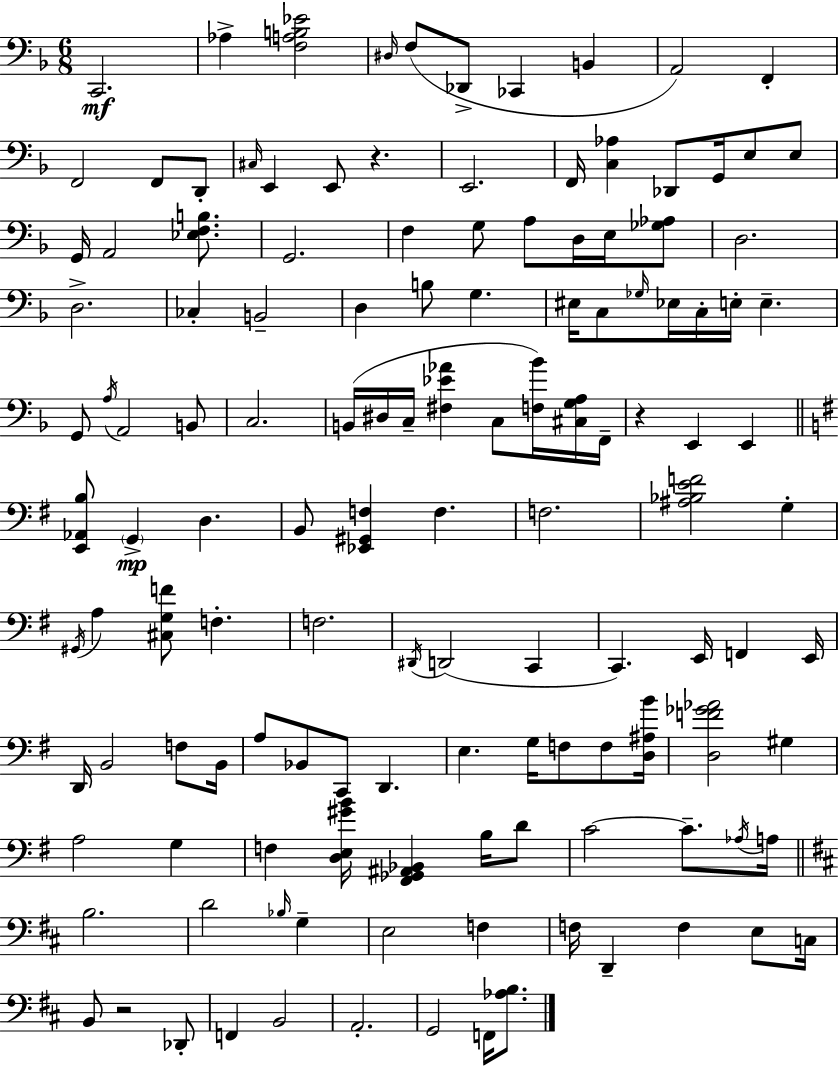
X:1
T:
M:6/8
L:1/8
K:F clef=bass
!mf!C,,6 | !accent!_A,2 [F,=A,=B,_E]4 | {^D,/2} (F, !accent!_D,, _C,,2 =B,,2 | A,,4) .F,,2 |
F,,4 F,, .D,, | {^C,/2} E,,2 E,, z3 | E,,6 | F,,/2 [C,_A,]2 _D,, G,,/2 E, E, |
G,,/2 A,,4 [_E,F,=B,]3/2 | G,,6 | F,2 G, A, D,/2 E,/2 [_G,_A,] | D,6 |
!accent!D,6 | ._C,2 !tenuto!=B,,4 | D,2 =B, G,3 | ^E,/2 C, {_G,/2} _E,/2 .C,/2 .=E,/2 !tenuto!=E,3 |
G,, {/A,/2} A,,4 =B,, | C,6 | (=B,,/2 ^D,/2 !tenuto!C,/2 [^F,_E_A]2 C, [=F,_B]/2) [^C,G,=A,]/2 !tenuto!=F,,/2 | z2 E,,2 E,,2 ||
K:Em clef=bass
[E,,_A,,B,] !mp!!accent!G,,2 D,3 | B,, [_E,,^G,,=F,]2 =F,3 | =F,6 | [^A,_B,E=F]4 .G,2 |
{/^G,,/2} A,2 [^C,=G,=F] .=F,3 | =F,6 | {/^D,,/2} (=D,,4 C,,2 | C,,3) E,,/2 =F,,2 E,,/2 |
D,,/2 B,,4 =F, B,,/2 | A, _B,, C,, D,,3 | E,3 G,/2 =F, =F, [D,^A,B]/2 | [D,=F_G_A]4 ^G,2 |
A,4 G,2 | =F,2 [D,E,^GB]/2 [^F,,_G,,^A,,_B,,]2 =B,/2 D | C4- !tenuto!C3/2 {/_A,/2} =A,/2 ||
K:Bm clef=bass
B,6 | D4 {_B,/2} !tenuto!G,2 | E,4 =F,2 | =F,/2 !tenuto!D,,2 =F,2 E, =C,/2 |
B,, z4 ._D,, | =F,,2 B,,4 | .A,,6 | G,,4 =F,,/2 [_A,B,]3/2 |]